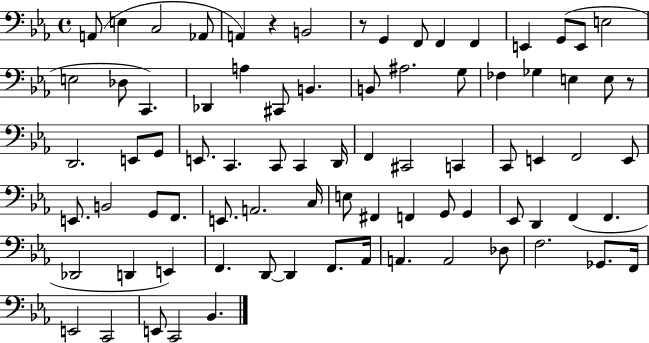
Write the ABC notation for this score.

X:1
T:
M:C
L:1/8
K:Eb clef=bass
(=A,, =E,2 C,4 _A,, | =A,,2) z2 =B,,4 | z G,,2 F,, F,,2 F,,2 | =E,,2 (G,, =E,, =E,4 |
=E,4 _D, C,,3) | _D,,2 =A,2 ^C,, =B,,3 | =B,, ^A,6 G, | _F,2 _G,2 =E,2 =E, z |
D,,6 =E,, G,, | =E,,3/2 C,,3 C,, C,,2 D,,/2 | F,,2 ^C,,4 =C,,2 | C,, =E,,2 F,,4 =E,, |
=E,,3/2 =B,,4 G,, F,,3/2 | =E,,3/2 =A,,6 C,/2 | =E, ^F,,2 =F,,2 G,, G,,2 | E,, D,,2 (F,,2 F,,3 |
_D,,4 =D,,2 =E,,2) | F,,3 D,,- D,,2 F,,3/2 A,,/2 | =A,,3 =A,,4 _D, | F,6 _G,,3/2 F,,/2 |
=E,,4 C,,4 | =E,, C,,4 B,,3 |]